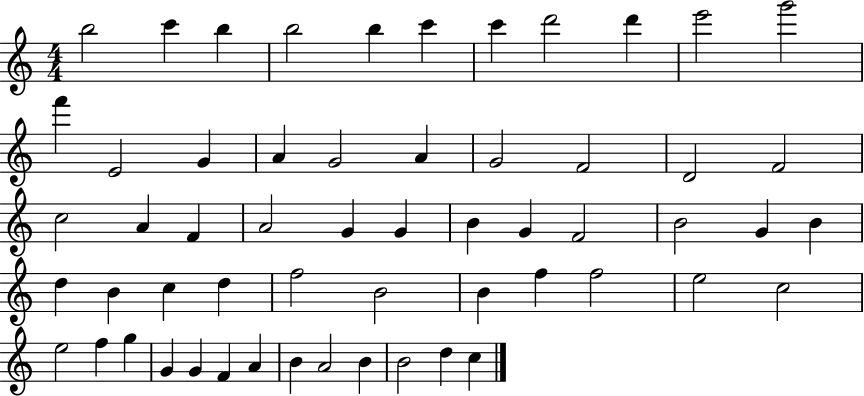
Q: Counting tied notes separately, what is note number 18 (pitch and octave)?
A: G4